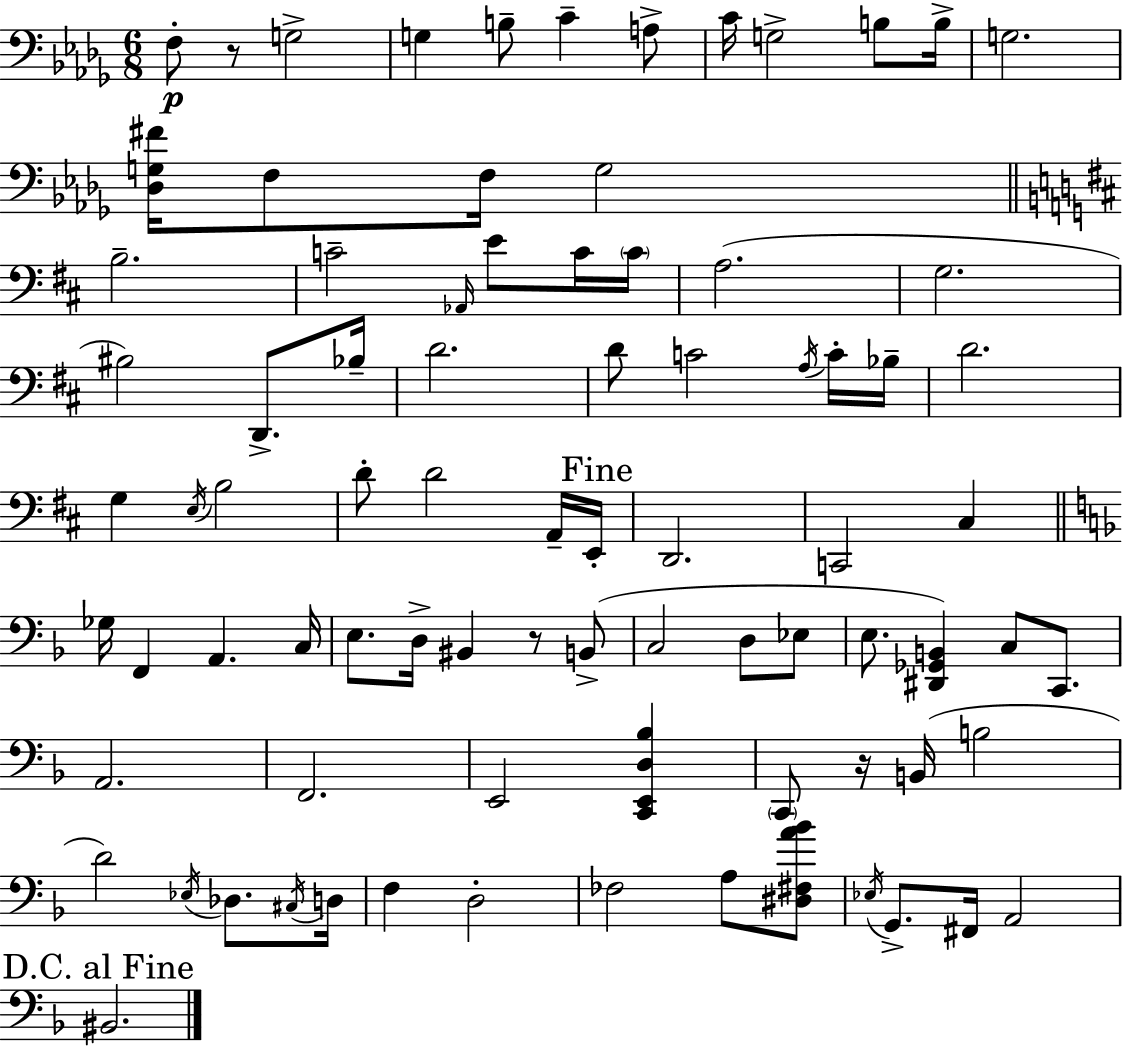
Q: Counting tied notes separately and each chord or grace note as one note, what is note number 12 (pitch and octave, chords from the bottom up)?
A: [Db3,G3,F#4]